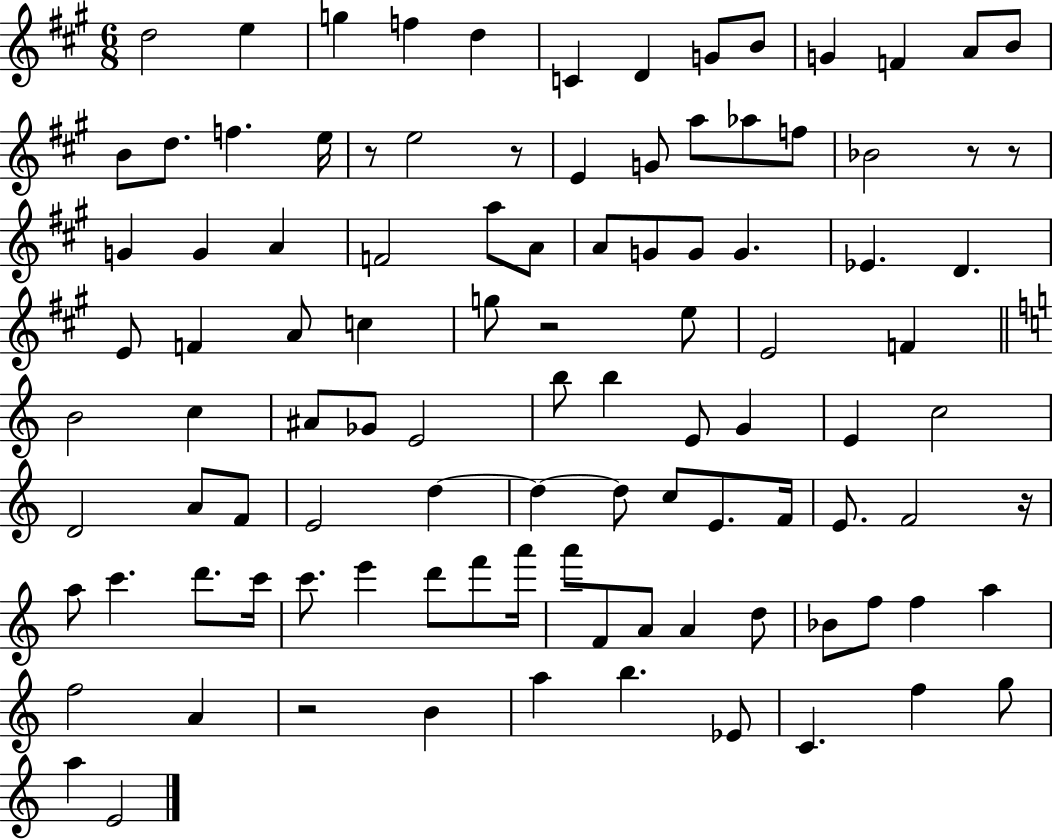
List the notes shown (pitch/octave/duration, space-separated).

D5/h E5/q G5/q F5/q D5/q C4/q D4/q G4/e B4/e G4/q F4/q A4/e B4/e B4/e D5/e. F5/q. E5/s R/e E5/h R/e E4/q G4/e A5/e Ab5/e F5/e Bb4/h R/e R/e G4/q G4/q A4/q F4/h A5/e A4/e A4/e G4/e G4/e G4/q. Eb4/q. D4/q. E4/e F4/q A4/e C5/q G5/e R/h E5/e E4/h F4/q B4/h C5/q A#4/e Gb4/e E4/h B5/e B5/q E4/e G4/q E4/q C5/h D4/h A4/e F4/e E4/h D5/q D5/q D5/e C5/e E4/e. F4/s E4/e. F4/h R/s A5/e C6/q. D6/e. C6/s C6/e. E6/q D6/e F6/e A6/s A6/e F4/e A4/e A4/q D5/e Bb4/e F5/e F5/q A5/q F5/h A4/q R/h B4/q A5/q B5/q. Eb4/e C4/q. F5/q G5/e A5/q E4/h